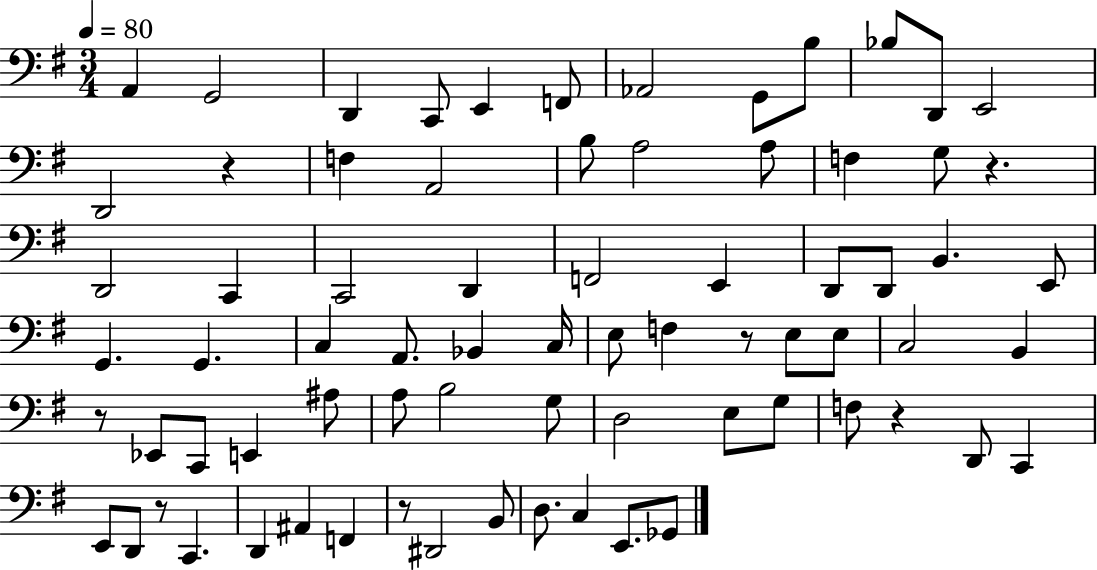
{
  \clef bass
  \numericTimeSignature
  \time 3/4
  \key g \major
  \tempo 4 = 80
  a,4 g,2 | d,4 c,8 e,4 f,8 | aes,2 g,8 b8 | bes8 d,8 e,2 | \break d,2 r4 | f4 a,2 | b8 a2 a8 | f4 g8 r4. | \break d,2 c,4 | c,2 d,4 | f,2 e,4 | d,8 d,8 b,4. e,8 | \break g,4. g,4. | c4 a,8. bes,4 c16 | e8 f4 r8 e8 e8 | c2 b,4 | \break r8 ees,8 c,8 e,4 ais8 | a8 b2 g8 | d2 e8 g8 | f8 r4 d,8 c,4 | \break e,8 d,8 r8 c,4. | d,4 ais,4 f,4 | r8 dis,2 b,8 | d8. c4 e,8. ges,8 | \break \bar "|."
}